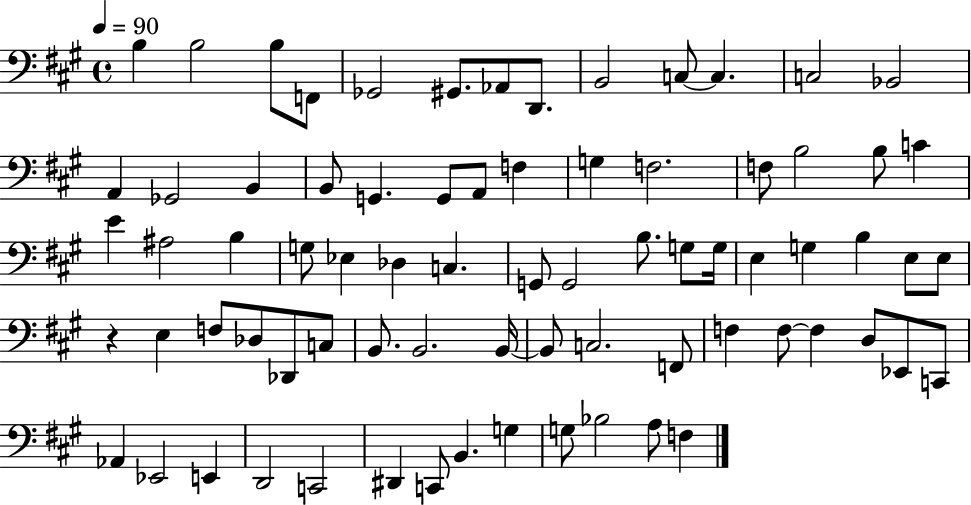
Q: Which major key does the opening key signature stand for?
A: A major